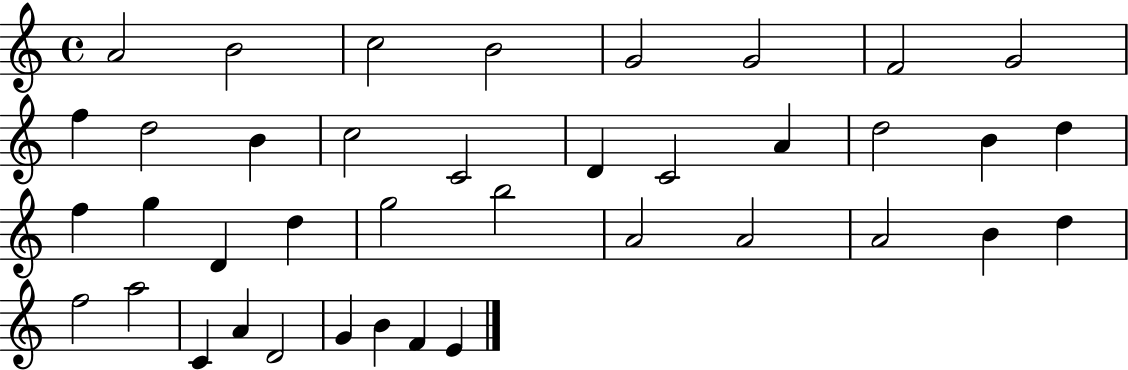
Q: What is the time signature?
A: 4/4